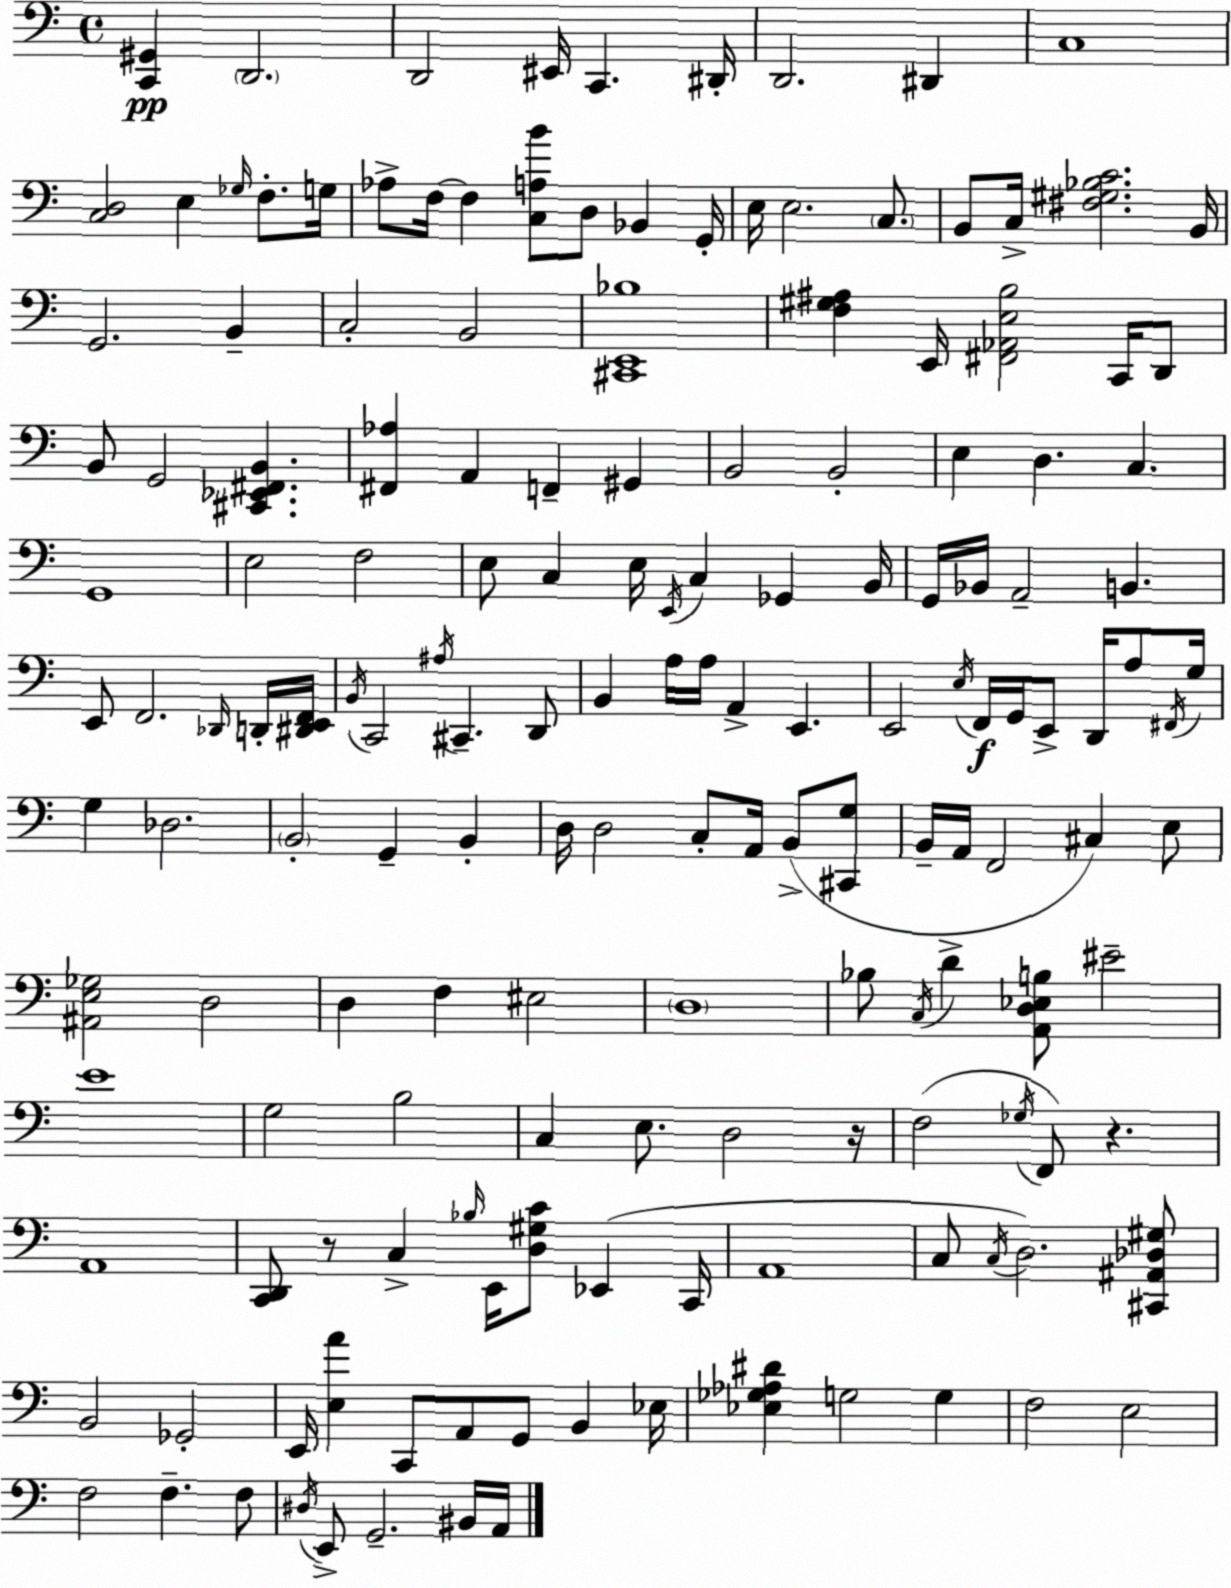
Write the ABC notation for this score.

X:1
T:
M:C
L:1/8
K:Am clef=bass
!pp![C,,^G,,]2 D,,6 | D,,4 ^E,,/2 C,,3 .^D,,/2 | D,,6 ^D,,2 | C,8 |
[C,D,]4 E,2 {_G,/2} .F,3/2 =G,/2 | !accent!_A, F,/2- F,2 [C,=A,B] D, _B,,2 .G,,/2 | E,/2 E,6 C,3/2 | B,, !accent!C,/2 [^F,^G,_B,C]6 =B,,/2 |
G,,6 !tenuto!B,,2 | .C,4 B,,4 | [^C,,E,,_B,]8 | [F,^G,^A,]2 E,,/2 [^F,,_A,,E,B,]4 C,,/2 D,, |
B,, G,,4 [^C,,_E,,^F,,B,,]3 | [^F,,_A,]2 =A,,2 !tenuto!=F,,2 ^G,,2 | B,,4 .B,,4 | E,2 D,3 C,3 |
G,,8 | E,4 F,4 | E, C,2 E,/2 {/E,,/2} C,2 _G,,2 B,,/2 | G,,/2 _B,,/2 !tenuto!A,,4 =B,,3 |
E,, F,,6 {_D,,/2} .=D,,/2 [^D,,E,,F,,]/2 | {/B,,/2} C,,4 {/^A,/2} !tenuto!^C,,3 D,, | B,,2 A,/2 A,/2 !accent!A,,2 E,,3 | E,,4 {/E,/2} !f!F,,/2 G,,/2 !accent!E,, D,,/2 A, {/^F,,/2} G,/2 |
G,2 _D,6 | .B,,4 !tenuto!G,,2 .B,,2 | D,/2 D,4 .C, A,,/2 (!accent!B,, [^C,,G,] | !tenuto!B,,/2 A,,/2 F,,4 ^C,2) E, |
[^A,,E,_G,]4 D,4 | D,2 F,2 ^E,4 | D,8 | _B, {/C,/2} !accent!D2 [A,,D,_E,=B,] !tenuto!^E4 |
E8 | G,4 B,4 | C,2 E,3/2 D,4 z/2 | (F,4 {/_G,/2} F,,) z3 |
A,,8 | [C,,D,,] z !accent!C,2 {_B,/2} E,,/2 [D,^G,C] (_E,,2 C,,/2 | A,,8 | C, {/C,/2} D,6) [^C,,^A,,_D,^G,] |
B,,4 ._G,,4 | E,,/2 [E,A]2 C,, A,, G,, B,,2 _E,/2 | [_E,_G,_A,^D]2 =G,4 =G,2 | F,4 E,4 |
F,4 !tenuto!F,3 F, | {/^D,/2} !accent!E,, !tenuto!G,,6 ^B,,/2 A,,/2 |]